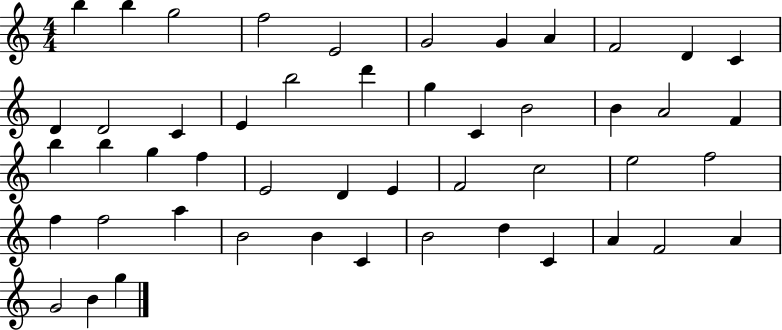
B5/q B5/q G5/h F5/h E4/h G4/h G4/q A4/q F4/h D4/q C4/q D4/q D4/h C4/q E4/q B5/h D6/q G5/q C4/q B4/h B4/q A4/h F4/q B5/q B5/q G5/q F5/q E4/h D4/q E4/q F4/h C5/h E5/h F5/h F5/q F5/h A5/q B4/h B4/q C4/q B4/h D5/q C4/q A4/q F4/h A4/q G4/h B4/q G5/q